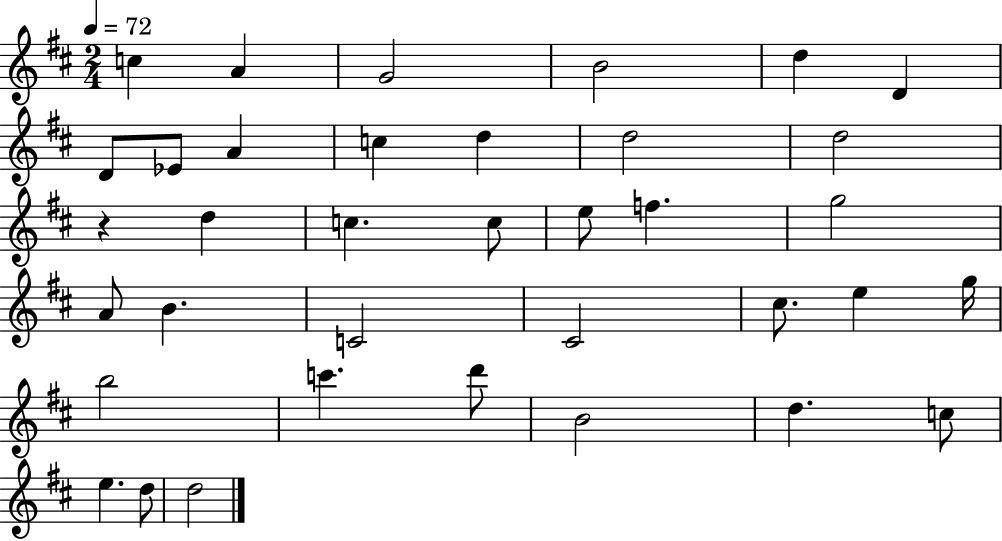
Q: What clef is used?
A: treble